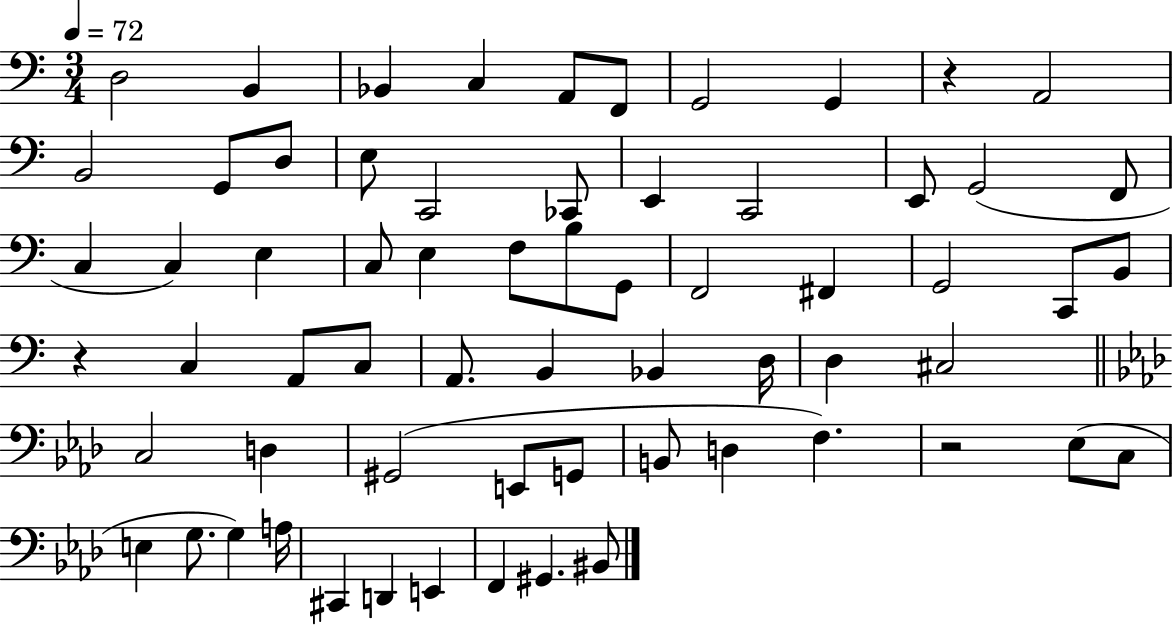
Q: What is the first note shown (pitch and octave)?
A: D3